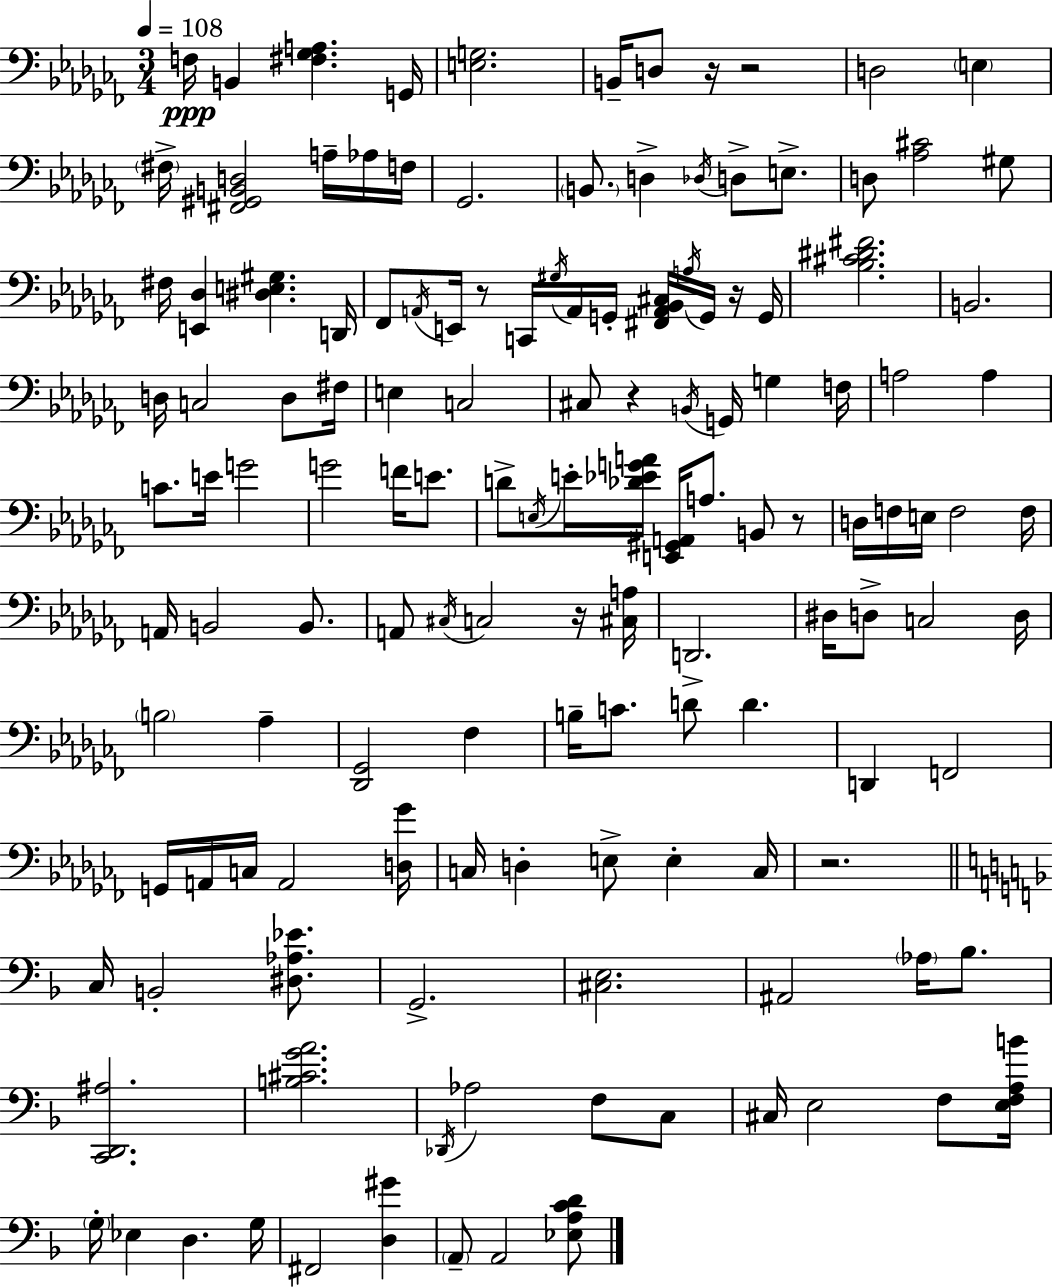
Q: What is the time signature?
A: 3/4